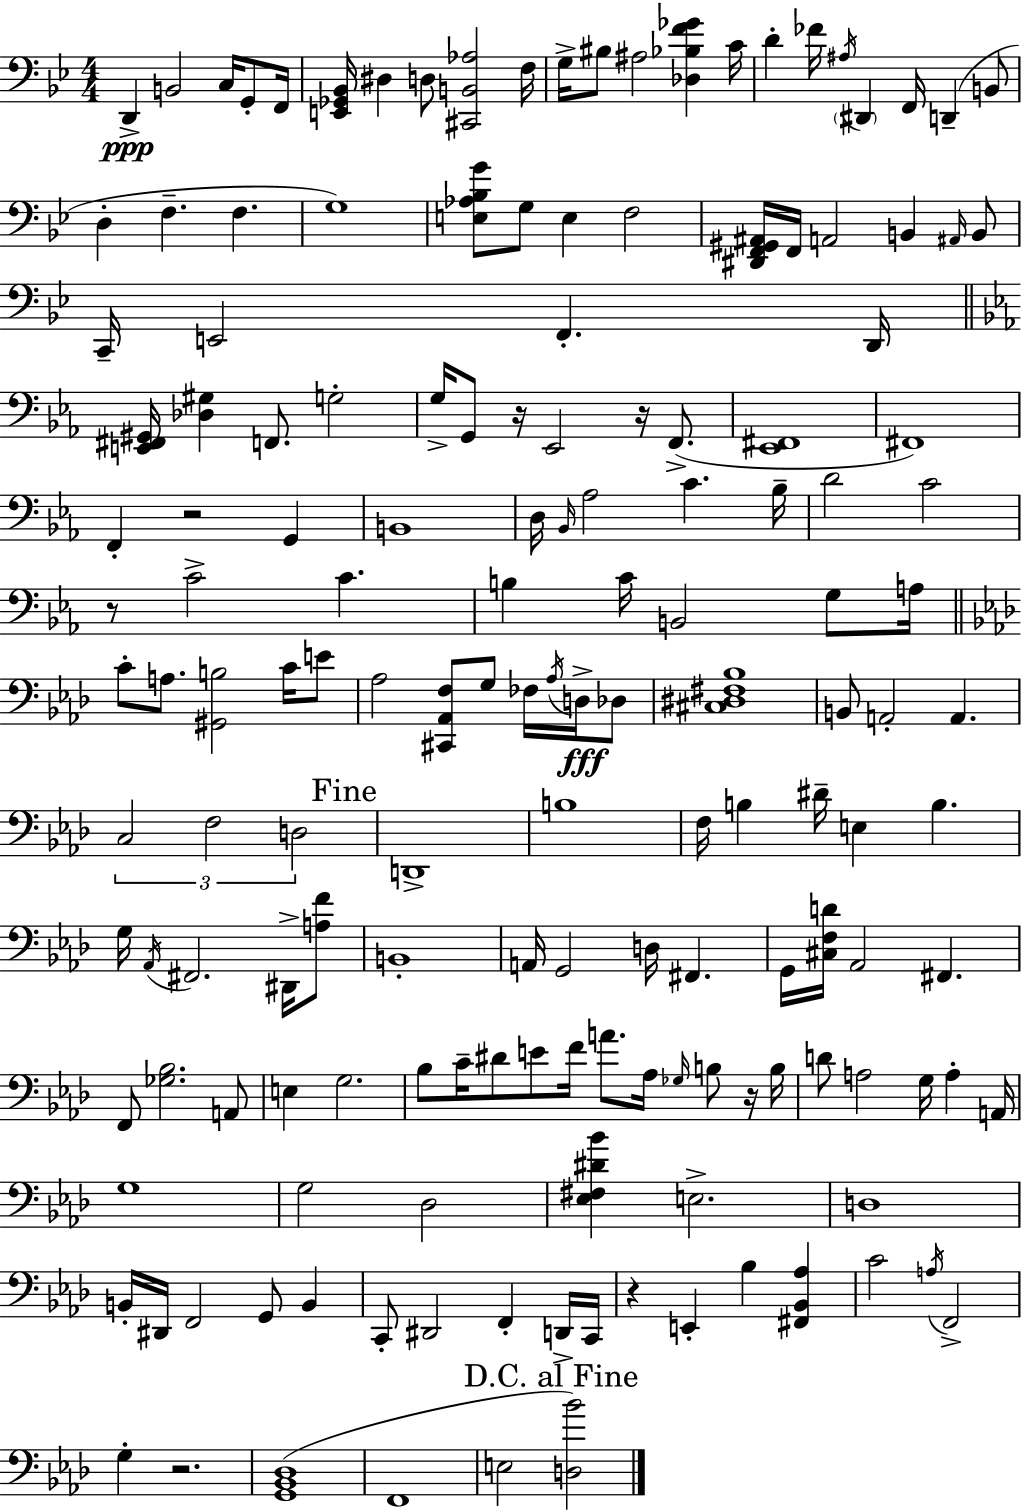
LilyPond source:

{
  \clef bass
  \numericTimeSignature
  \time 4/4
  \key g \minor
  d,4->\ppp b,2 c16 g,8-. f,16 | <e, ges, bes,>16 dis4 d8 <cis, b, aes>2 f16 | g16-> bis8 ais2 <des bes f' ges'>4 c'16 | d'4-. fes'16 \acciaccatura { ais16 } \parenthesize dis,4 f,16 d,4--( b,8 | \break d4-. f4.-- f4. | g1) | <e aes bes g'>8 g8 e4 f2 | <dis, f, gis, ais,>16 f,16 a,2 b,4 \grace { ais,16 } b,8 | \break c,16-- e,2 f,4.-. d,16 | \bar "||" \break \key ees \major <e, fis, gis,>16 <des gis>4 f,8. g2-. | g16-> g,8 r16 ees,2 r16 f,8.->( | <ees, fis,>1 | fis,1) | \break f,4-. r2 g,4 | b,1 | d16 \grace { bes,16 } aes2 c'4. bes16-- | d'2 c'2 | \break r8 c'2-> c'4. | b4 c'16 b,2 g8 a16 | \bar "||" \break \key f \minor c'8-. a8. <gis, b>2 c'16 e'8 | aes2 <cis, aes, f>8 g8 fes16 \acciaccatura { aes16 }\fff d16-> des8 | <cis dis fis bes>1 | b,8 a,2-. a,4. | \break \tuplet 3/2 { c2 f2 d2 } | \once \override Score.RehearsalMark.break-visibility = #begin-of-line-invisible \once \override Score.RehearsalMark.self-alignment-X = #RIGHT \mark "Fine" d,1-> | b1 | f16 b4 dis'16-- e4 b4. | \break g16 \acciaccatura { aes,16 } fis,2. dis,16-> <a f'>8 | b,1-. | a,16 g,2 d16 fis,4. | g,16 <cis f d'>16 aes,2 fis,4. | \break f,8 <ges bes>2. a,8 | e4 g2. | bes8 c'16-- dis'8 e'8 f'16 a'8. aes16 \grace { ges16 } b8 r16 b16 | d'8 a2 g16 a4-. a,16 | \break g1 | g2 des2 | <ees fis dis' bes'>4 e2.-> | d1 | \break b,16-. dis,16 f,2 g,8 b,4 | c,8-. dis,2 f,4-. d,16-> c,16 | r4 e,4-. bes4 <fis, bes, aes>4 | c'2 \acciaccatura { a16 } f,2-> | \break g4-. r2. | <g, bes, des>1( | f,1 | e2 <d bes'>2) | \break \once \override Score.RehearsalMark.break-visibility = #begin-of-line-invisible \once \override Score.RehearsalMark.self-alignment-X = #RIGHT \mark "D.C. al Fine" \bar "|."
}